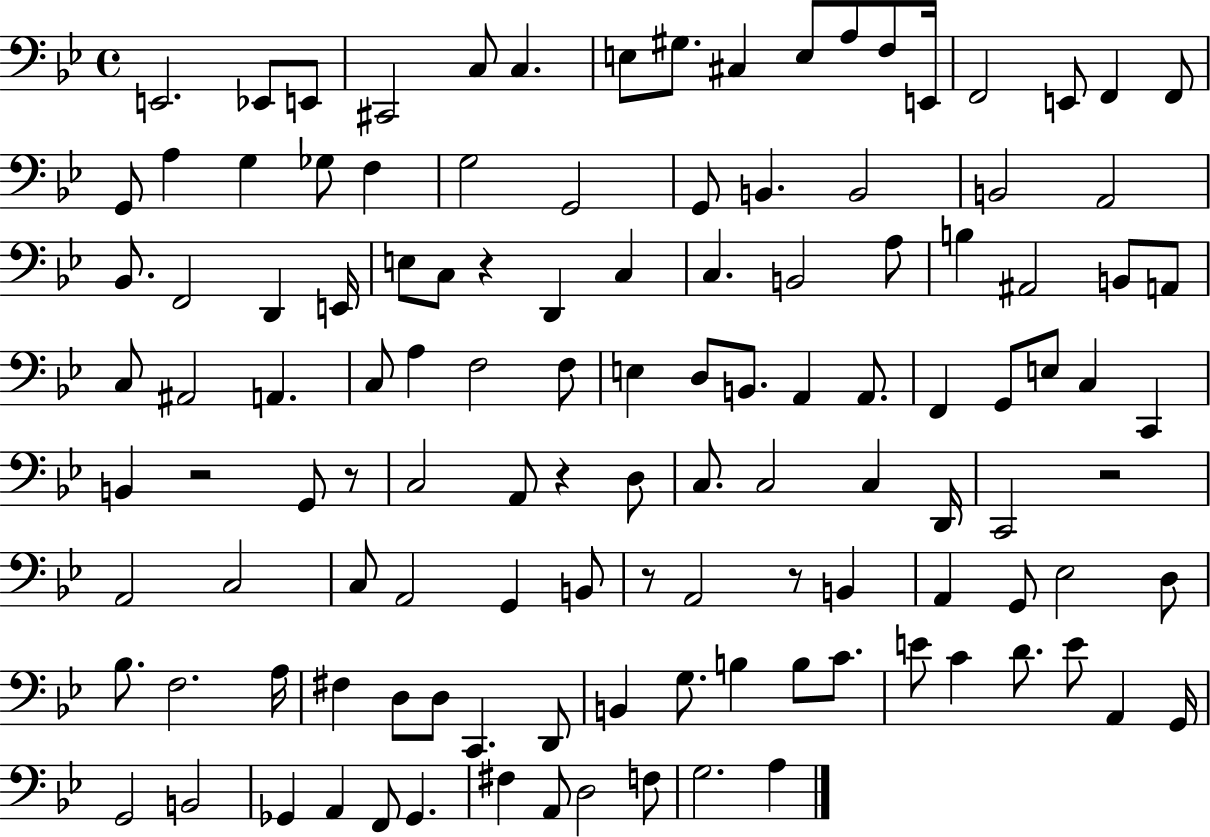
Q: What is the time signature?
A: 4/4